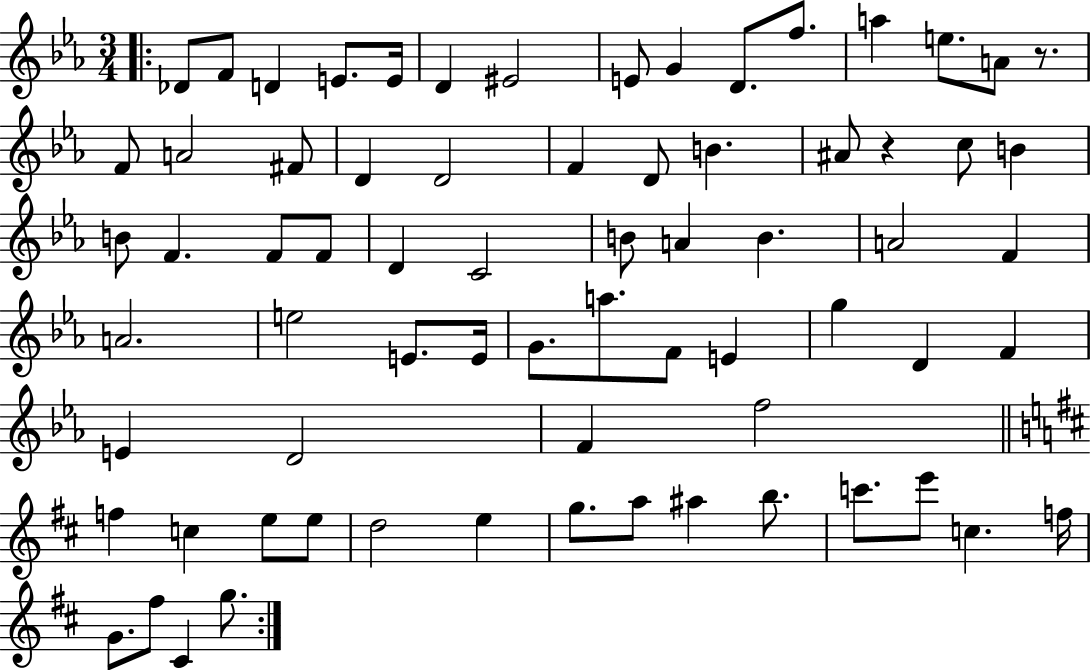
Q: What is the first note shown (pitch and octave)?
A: Db4